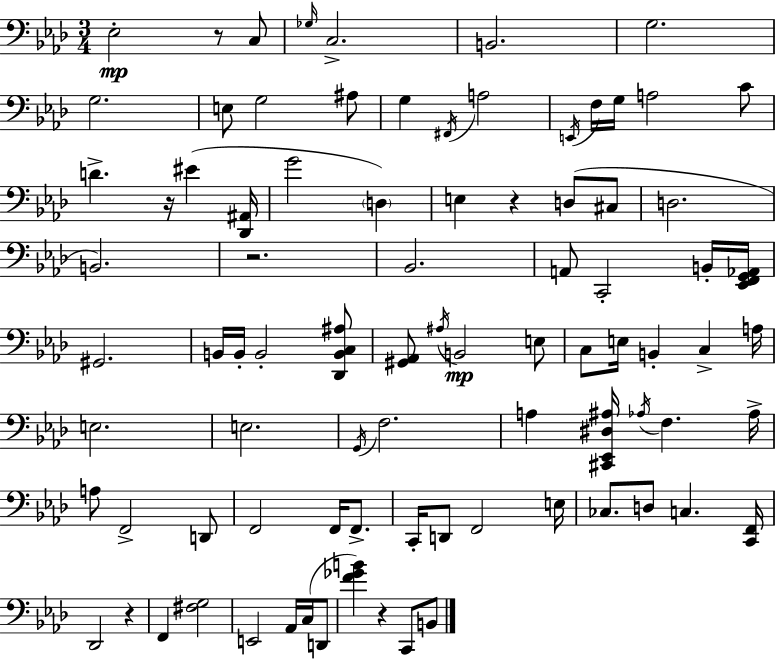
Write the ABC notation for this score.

X:1
T:
M:3/4
L:1/8
K:Ab clef=bass
!mp!.E,4 z C, | {_G,/2} !accent!C,6 | =B,,6 | G,6 |
G,6 | =E, G,4 ^A, | G,2 {/^F,,/2} =A,4 | {/=E,,/2} F,/2 G,/2 =A,4 C |
!accent!=D3 z/2 (^E2 [_D,,^A,,]/2 | G4 =D,2) | =E,2 z2 (=D, ^C, | =D,6 |
=B,,6) | z6 | B,,6 | =A,, .C,,4 .=B,,/2 [E,,F,,G,,_A,,]/2 |
^G,,6 | =B,,/2 .=B,,/2 .=B,,4 [D,,=B,,C,^A,] | [^G,,A,,] {/^A,/2} !mp!=B,,4 =E, | C, =E,/2 .=B,,2 !accent!C,2 =A,/2 |
=E,6 | =E,6 | {/G,,/2} F,6 | =A,2 [^C,,E,,^D,^A,]/2 {/_A,/2} F,3 !accent!_A,/2 |
=A, !accent!F,,4 =D,, | F,,4 F,,/2 !accent!F,,3/2 | .C,,/2 =D,, F,,4 =E,/2 | _C,3/2 =D, =C,3 [=C,,F,,]/2 |
D,,4 z2 | F,,2 [^F,G,]4 | =E,,4 A,,/2 (C,/2 =D,, | [F_G=B]2) z2 C,, =B,, |]